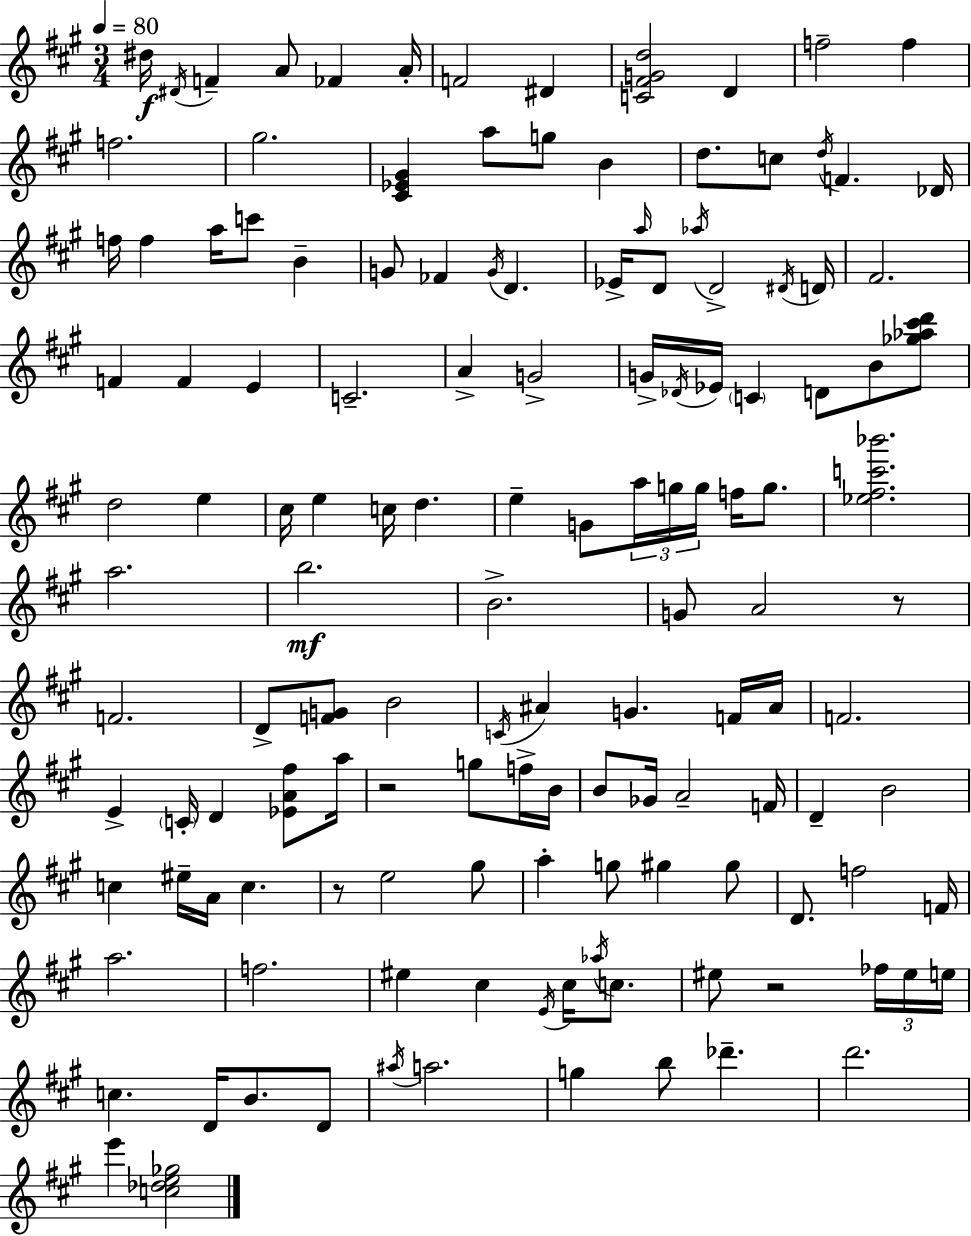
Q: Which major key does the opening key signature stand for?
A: A major